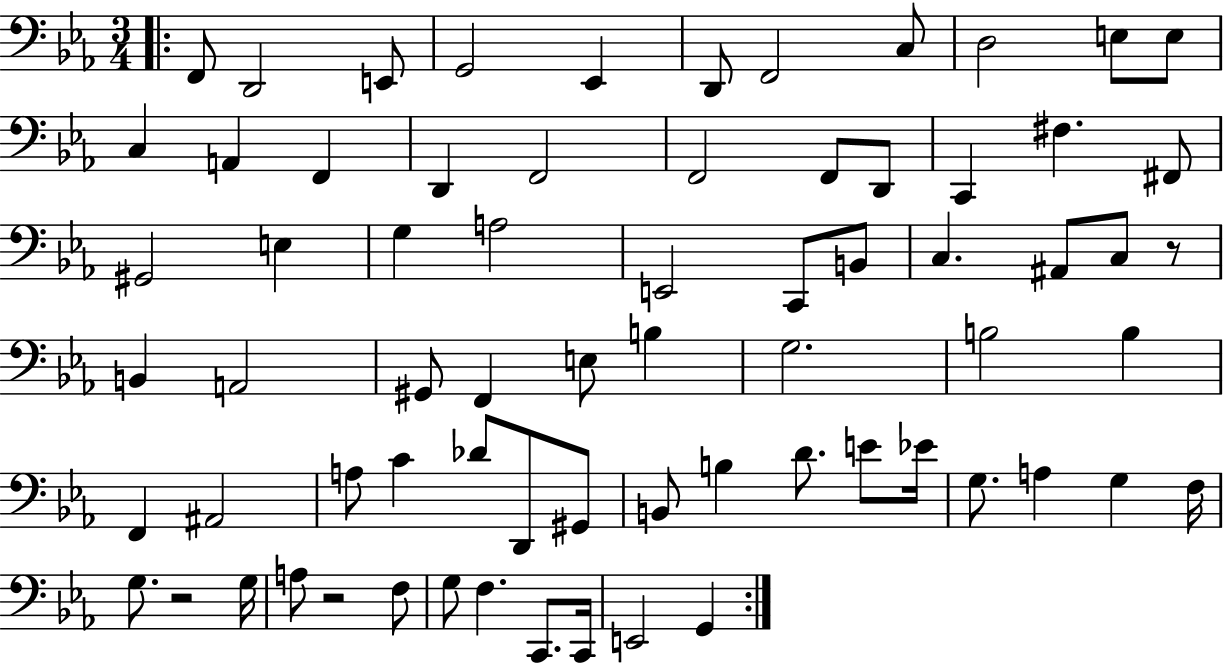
F2/e D2/h E2/e G2/h Eb2/q D2/e F2/h C3/e D3/h E3/e E3/e C3/q A2/q F2/q D2/q F2/h F2/h F2/e D2/e C2/q F#3/q. F#2/e G#2/h E3/q G3/q A3/h E2/h C2/e B2/e C3/q. A#2/e C3/e R/e B2/q A2/h G#2/e F2/q E3/e B3/q G3/h. B3/h B3/q F2/q A#2/h A3/e C4/q Db4/e D2/e G#2/e B2/e B3/q D4/e. E4/e Eb4/s G3/e. A3/q G3/q F3/s G3/e. R/h G3/s A3/e R/h F3/e G3/e F3/q. C2/e. C2/s E2/h G2/q